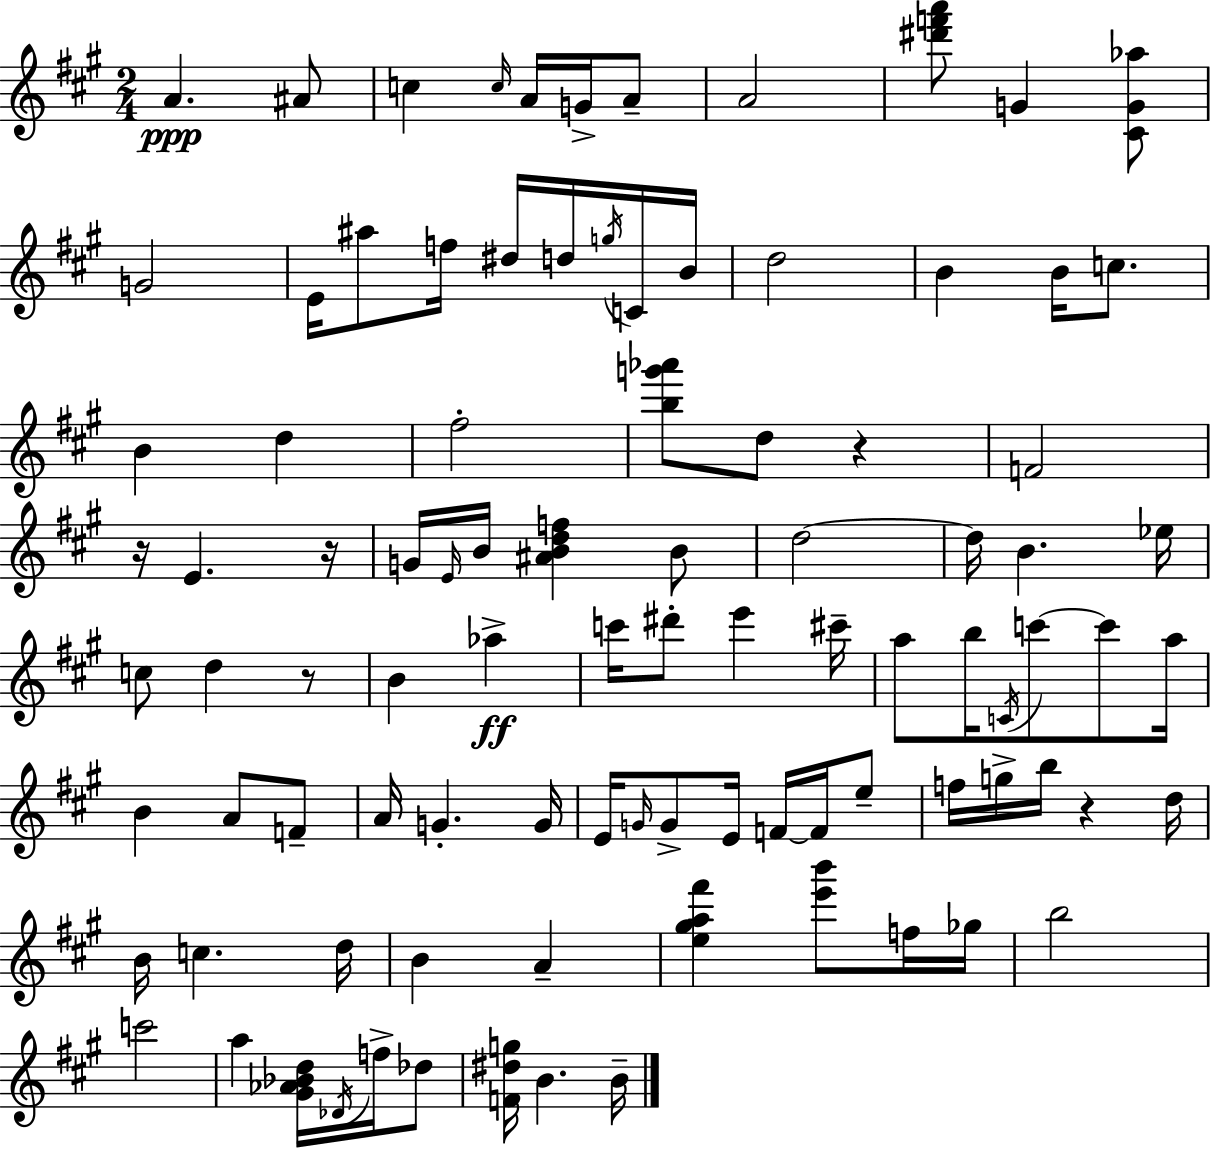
{
  \clef treble
  \numericTimeSignature
  \time 2/4
  \key a \major
  a'4.\ppp ais'8 | c''4 \grace { c''16 } a'16 g'16-> a'8-- | a'2 | <dis''' f''' a'''>8 g'4 <cis' g' aes''>8 | \break g'2 | e'16 ais''8 f''16 dis''16 d''16 \acciaccatura { g''16 } c'16 b'16 | d''2 | b'4 b'16 c''8. | \break b'4 d''4 | fis''2-. | <b'' g''' aes'''>8 d''8 r4 | f'2 | \break r16 e'4. r16 | g'16 \grace { e'16 } b'16 <ais' b' d'' f''>4 b'8 | d''2~ | d''16 b'4. ees''16 | \break c''8 d''4 r8 | b'4 aes''4->\ff | c'''16 dis'''8-. e'''4 cis'''16-- | a''8 b''16 \acciaccatura { c'16 } c'''8~ c'''8 a''16 | \break b'4 a'8 f'8-- | a'16 g'4.-. g'16 | e'16 \grace { g'16 } g'8-> e'16 f'16~ f'16 e''8-- | f''16 g''16-> b''16 r4 d''16 | \break b'16 c''4. d''16 | b'4 a'4-- | <e'' gis'' a'' fis'''>4 <e''' b'''>8 f''16 ges''16 | b''2 | \break c'''2 | a''4 <gis' aes' bes' d''>16 \acciaccatura { des'16 } f''16-> des''8 | <f' dis'' g''>16 b'4. b'16-- | \bar "|."
}